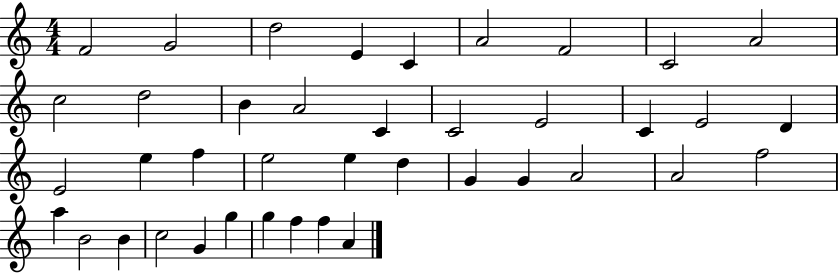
F4/h G4/h D5/h E4/q C4/q A4/h F4/h C4/h A4/h C5/h D5/h B4/q A4/h C4/q C4/h E4/h C4/q E4/h D4/q E4/h E5/q F5/q E5/h E5/q D5/q G4/q G4/q A4/h A4/h F5/h A5/q B4/h B4/q C5/h G4/q G5/q G5/q F5/q F5/q A4/q